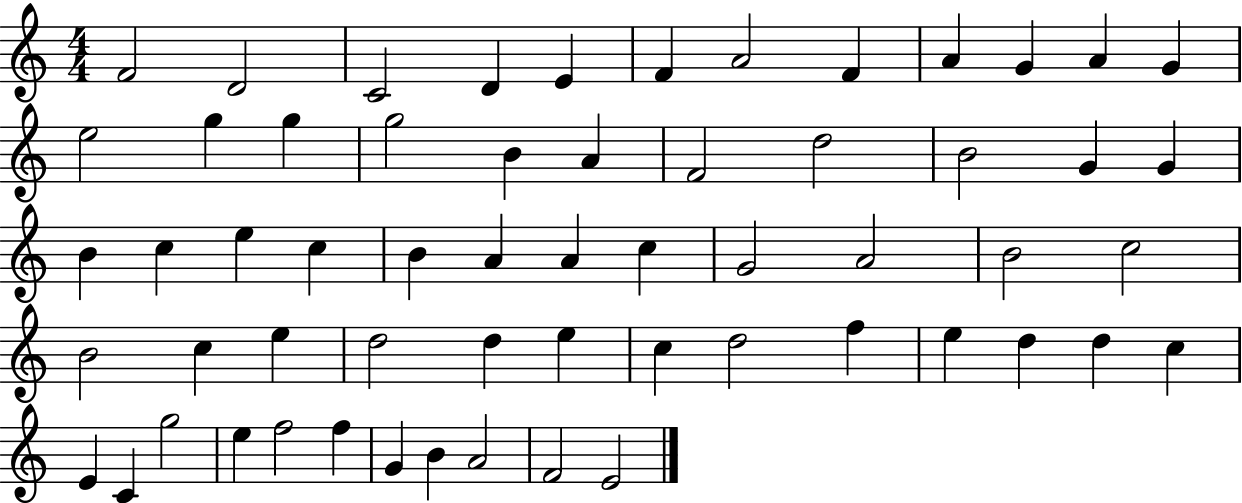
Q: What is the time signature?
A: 4/4